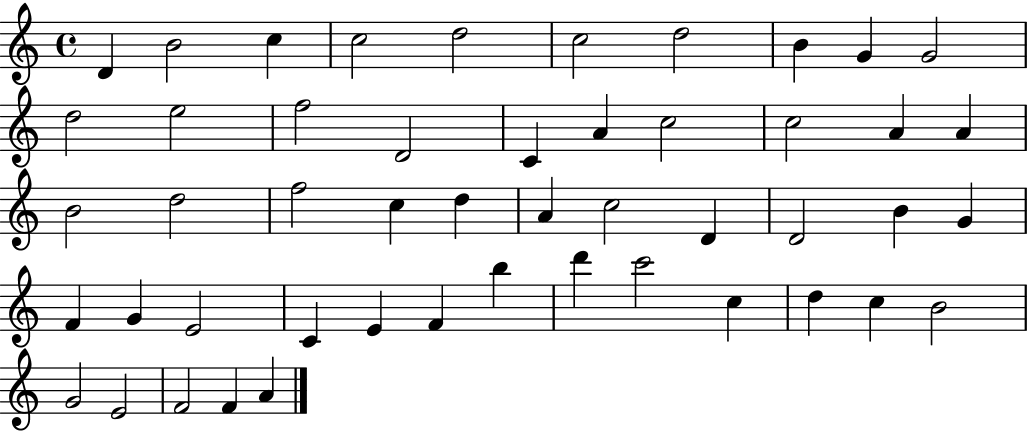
D4/q B4/h C5/q C5/h D5/h C5/h D5/h B4/q G4/q G4/h D5/h E5/h F5/h D4/h C4/q A4/q C5/h C5/h A4/q A4/q B4/h D5/h F5/h C5/q D5/q A4/q C5/h D4/q D4/h B4/q G4/q F4/q G4/q E4/h C4/q E4/q F4/q B5/q D6/q C6/h C5/q D5/q C5/q B4/h G4/h E4/h F4/h F4/q A4/q